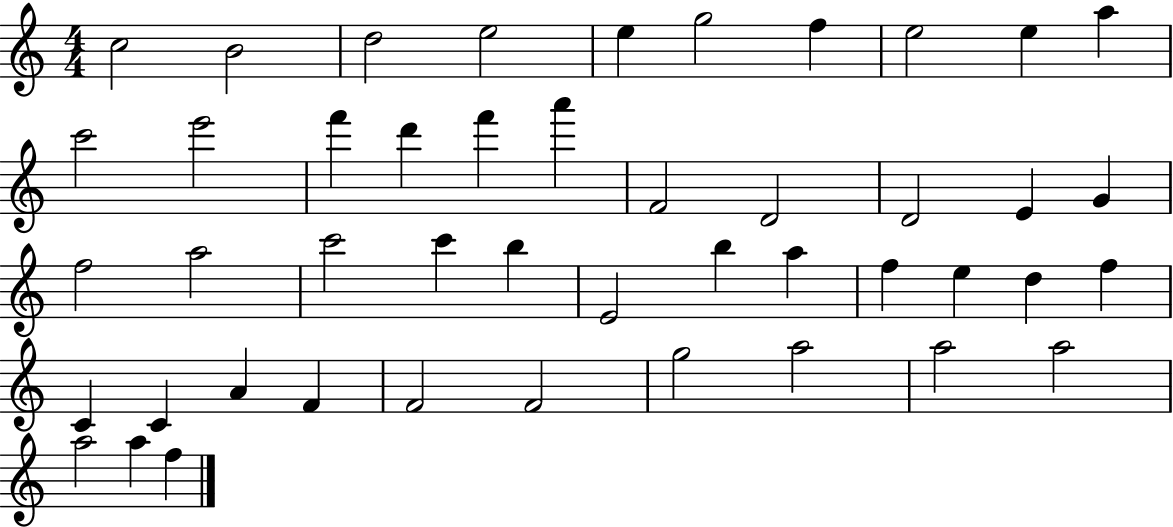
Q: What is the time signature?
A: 4/4